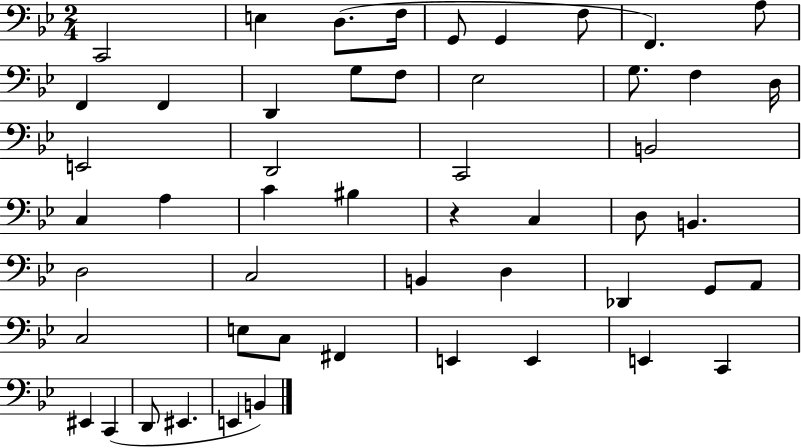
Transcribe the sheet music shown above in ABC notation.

X:1
T:
M:2/4
L:1/8
K:Bb clef=bass
C,,4 | =E,2 (D,3/2 F,/2 | G,, G,,2 F, | F,,3) A, |
F,,2 F,,2 | D,,2 G, F, | E,4 | G,3/2 F,2 D,/2 |
=E,,4 | D,,4 | C,,4 | =B,,4 |
C,2 A,2 | C2 ^B,2 | z2 C,2 | D, =B,,3 |
D,4 | C,4 | =B,,2 D,2 | _D,,2 G,, A,, |
C,4 | =E, C, ^F,,2 | =E,,2 =E,,2 | =E,,2 C,,2 |
^E,,2 (C,,2 | D,, ^E,,3 | =E,,2 =B,,2) |]